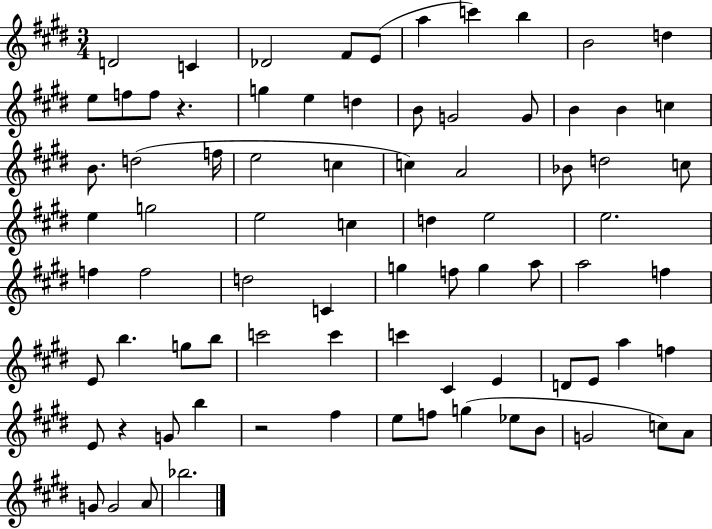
{
  \clef treble
  \numericTimeSignature
  \time 3/4
  \key e \major
  d'2 c'4 | des'2 fis'8 e'8( | a''4 c'''4) b''4 | b'2 d''4 | \break e''8 f''8 f''8 r4. | g''4 e''4 d''4 | b'8 g'2 g'8 | b'4 b'4 c''4 | \break b'8. d''2( f''16 | e''2 c''4 | c''4) a'2 | bes'8 d''2 c''8 | \break e''4 g''2 | e''2 c''4 | d''4 e''2 | e''2. | \break f''4 f''2 | d''2 c'4 | g''4 f''8 g''4 a''8 | a''2 f''4 | \break e'8 b''4. g''8 b''8 | c'''2 c'''4 | c'''4 cis'4 e'4 | d'8 e'8 a''4 f''4 | \break e'8 r4 g'8 b''4 | r2 fis''4 | e''8 f''8 g''4( ees''8 b'8 | g'2 c''8) a'8 | \break g'8 g'2 a'8 | bes''2. | \bar "|."
}